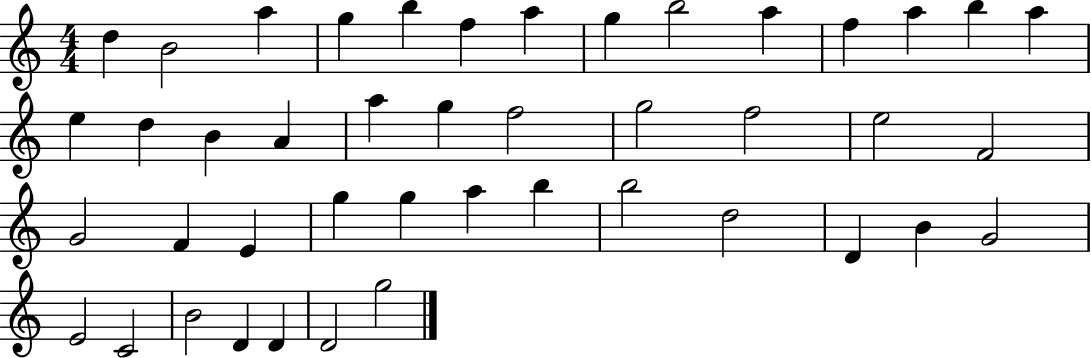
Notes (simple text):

D5/q B4/h A5/q G5/q B5/q F5/q A5/q G5/q B5/h A5/q F5/q A5/q B5/q A5/q E5/q D5/q B4/q A4/q A5/q G5/q F5/h G5/h F5/h E5/h F4/h G4/h F4/q E4/q G5/q G5/q A5/q B5/q B5/h D5/h D4/q B4/q G4/h E4/h C4/h B4/h D4/q D4/q D4/h G5/h